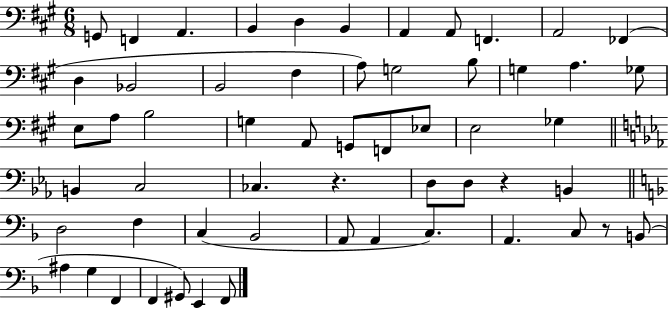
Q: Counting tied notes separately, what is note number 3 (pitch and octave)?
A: A2